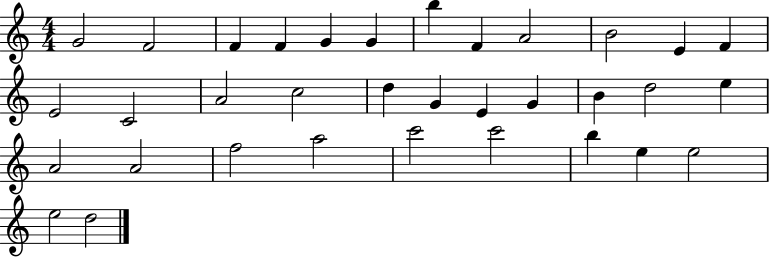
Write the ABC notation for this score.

X:1
T:
M:4/4
L:1/8
K:C
G4 F4 | F2 F2 G2 G2 | b2 F2 A4 | B4 E2 F2 |
E4 C4 | A4 c4 | d2 G2 E2 G2 | B2 d4 e2 |
A4 A4 | f4 a4 | c'4 c'4 | b2 e2 e4 |
e4 d4 |]